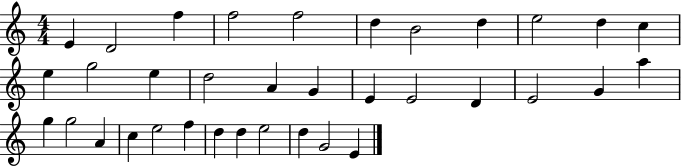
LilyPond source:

{
  \clef treble
  \numericTimeSignature
  \time 4/4
  \key c \major
  e'4 d'2 f''4 | f''2 f''2 | d''4 b'2 d''4 | e''2 d''4 c''4 | \break e''4 g''2 e''4 | d''2 a'4 g'4 | e'4 e'2 d'4 | e'2 g'4 a''4 | \break g''4 g''2 a'4 | c''4 e''2 f''4 | d''4 d''4 e''2 | d''4 g'2 e'4 | \break \bar "|."
}